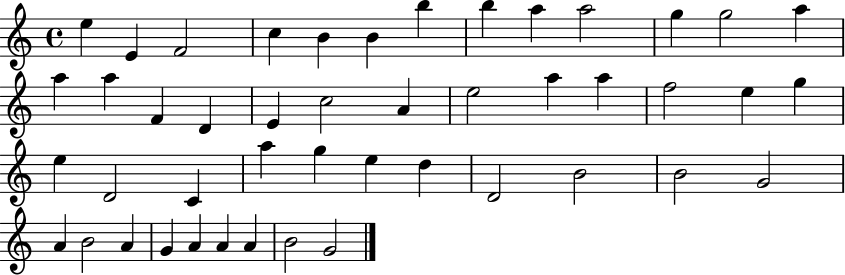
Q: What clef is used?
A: treble